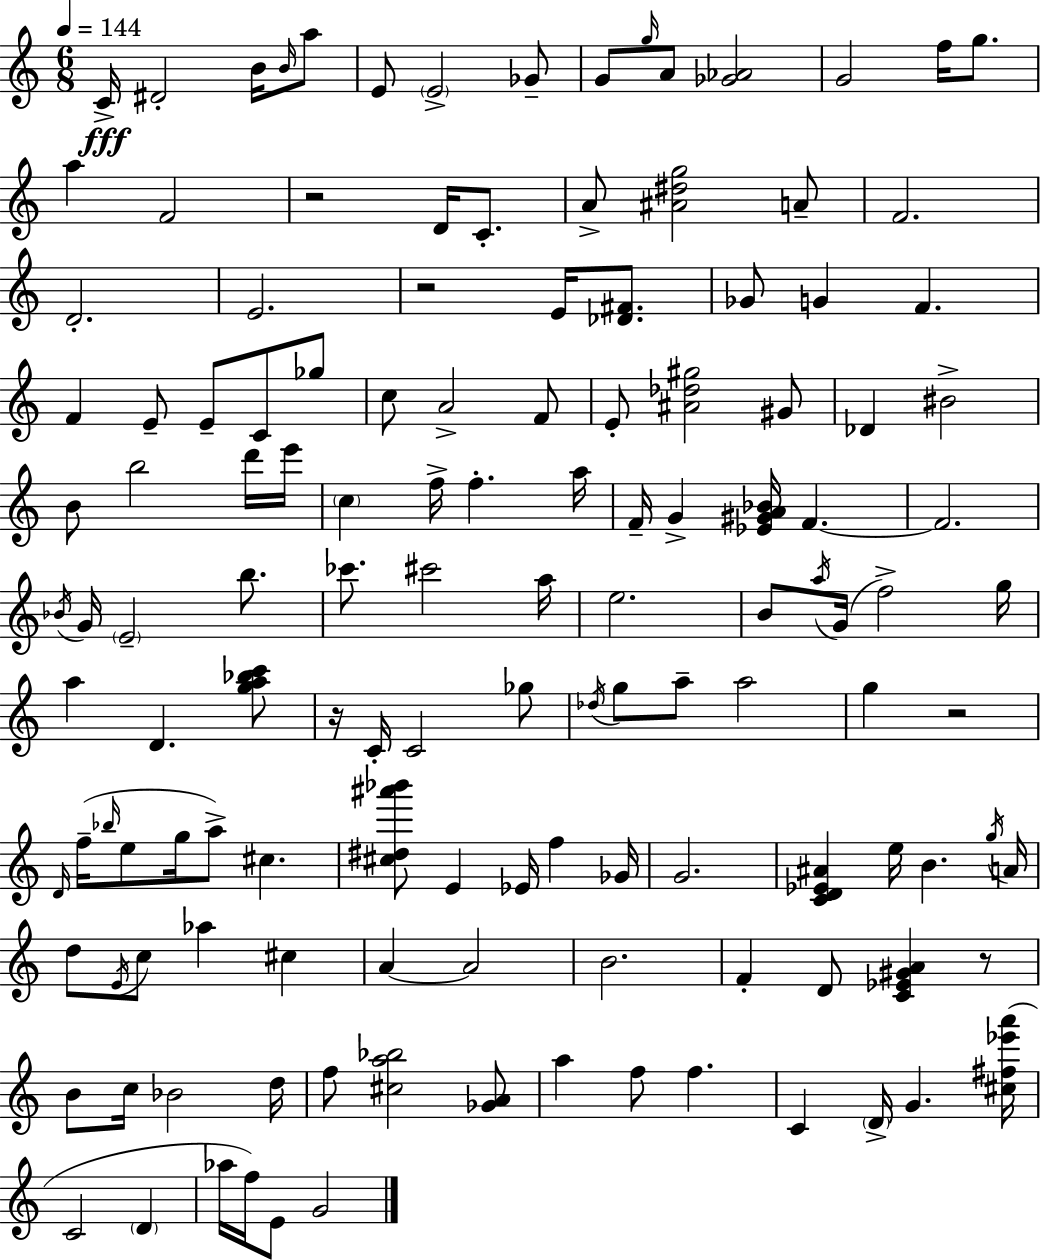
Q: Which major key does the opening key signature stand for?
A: C major